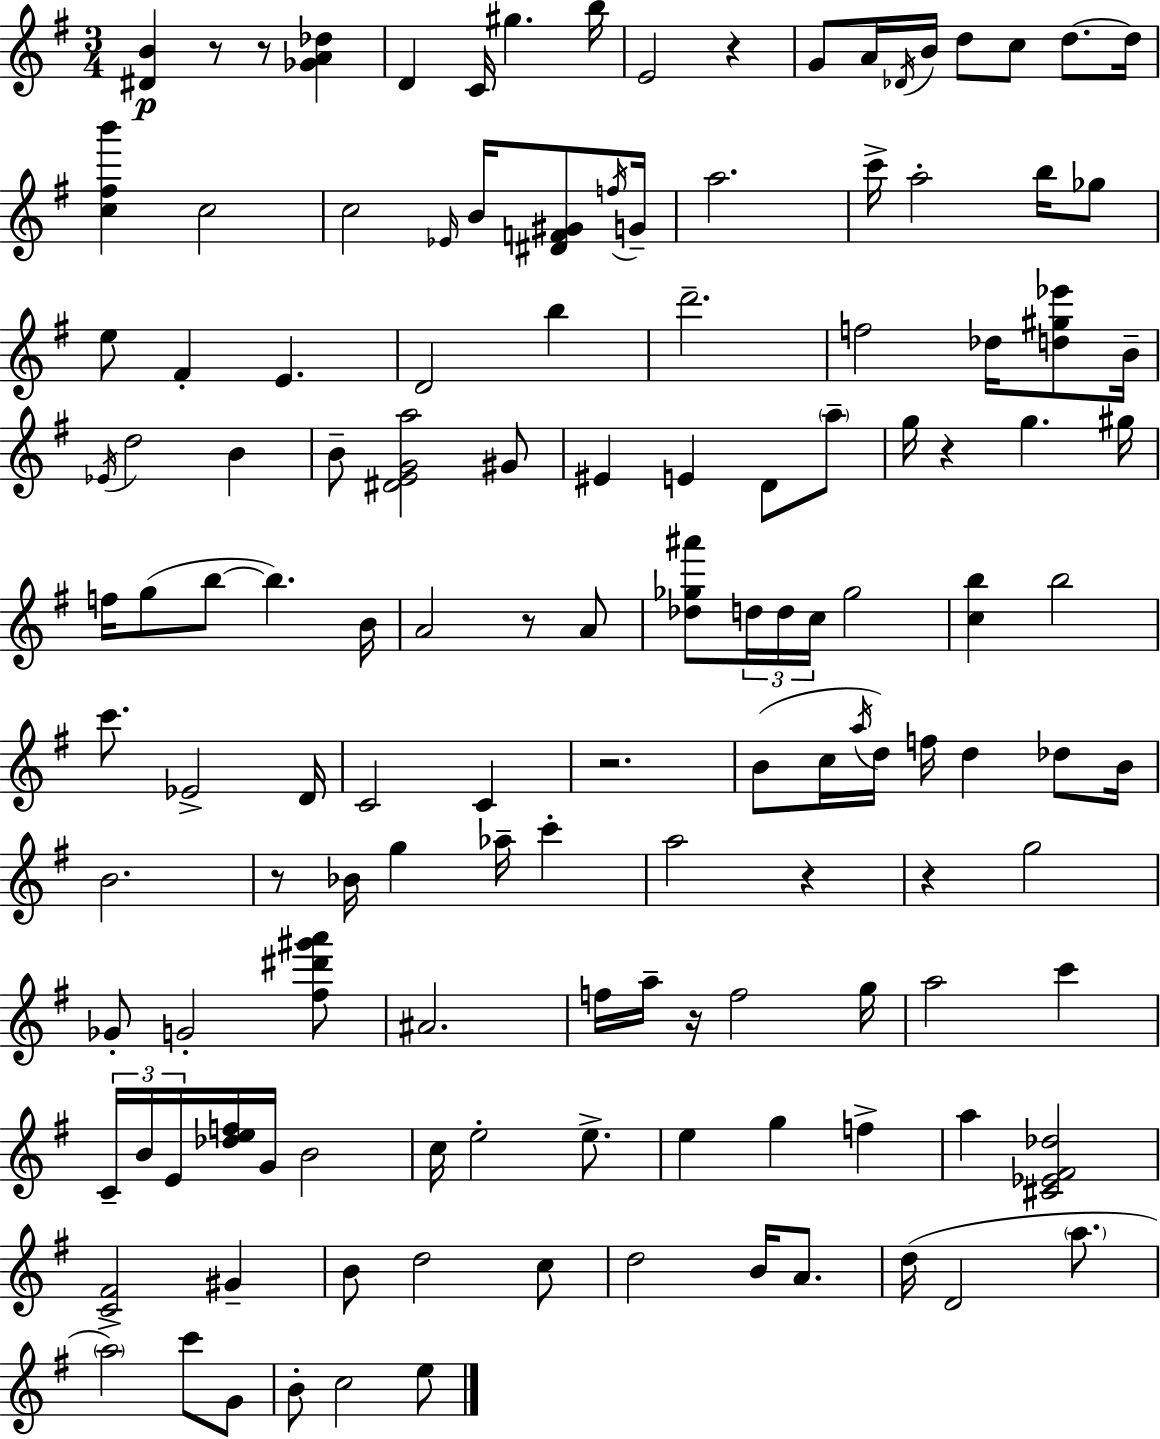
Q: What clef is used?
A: treble